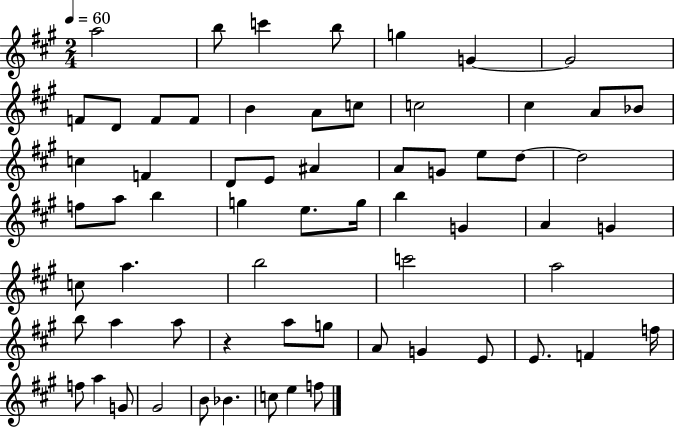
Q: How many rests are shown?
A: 1